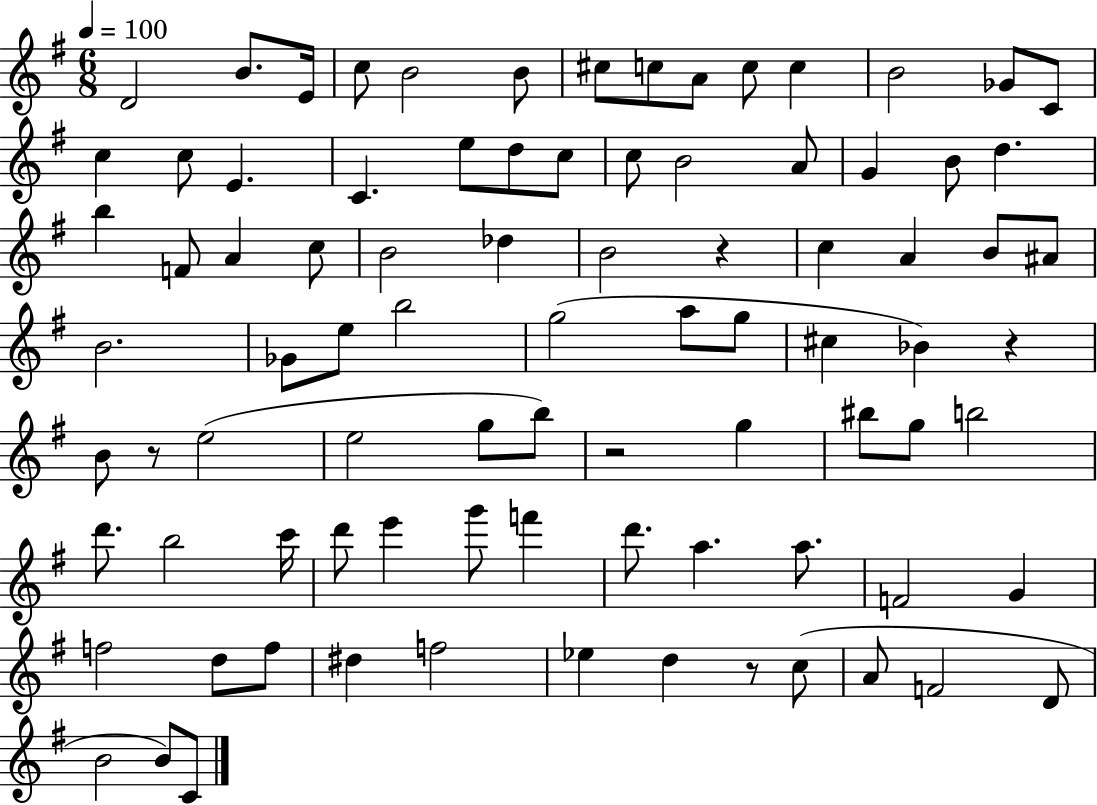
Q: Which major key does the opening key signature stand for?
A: G major